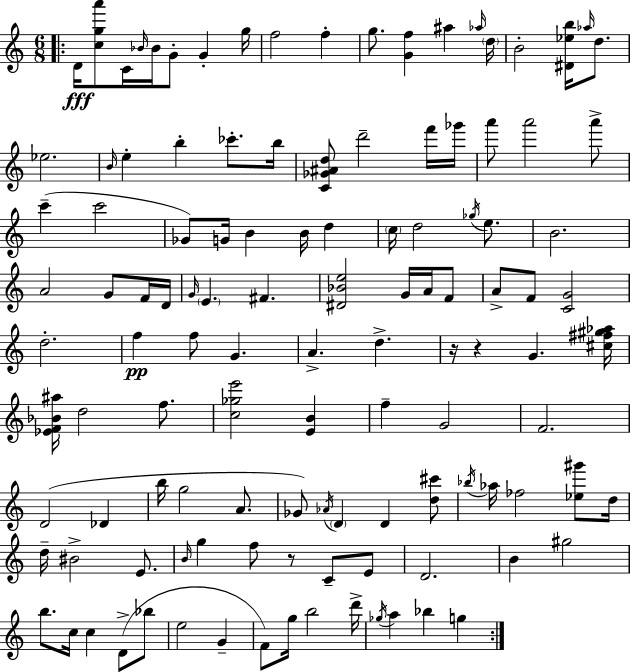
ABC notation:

X:1
T:
M:6/8
L:1/8
K:C
|: !fff!D/2 [cga'] C/2 {_B/2} _B/2 .G .G2 g/2 | f4 .f2 | g3/2 [Gf]2 ^a2 {_a/2} d/2 | .B4 [^D_eb]/2 {_a/2} =d3/2 |
_e6 | {B/2} .e2 .b2 ._c'3/2 b/2 | [C_G^Ad] !tenuto!d'4 f'/2 _g'/2 | a' a'4 !accent!a' |
(!tenuto!c'2 c'4 | _G) =G/2 B2 B/2 d2 | c/2 d4 {/_g/2} e3/2 | B6 |
A4 G F/2 D/2 | {G/2} E3 ^F3 | [^D_Be]4 G/2 A/2 F | !accent!A F [CG]4 |
.d6 | !pp!f2 f G3 | !accent!A3 !accent!d3 | z/2 z2 G3 [^c^f^g_a]/2 |
[_EF_B^a]/2 d4 f3/2 | [c_ge']4 [EB]2 | !tenuto!f2 G4 | F6 |
(D4 _D2 | b/2 g4 A3/2 | _G) {/_A/2} D2 D2 [d^c'] | {/_b/2} _a/2 _f4 [_e^g'] d/2 |
!tenuto!d/2 !accent!^B4 E3/2 | {B/2} g2 f z !tenuto!C E | D6 | B2 ^g4 |
b3/2 c/2 c2 (!accent!D _b | e4 !tenuto!G2 | F) g/2 b4 !accent!d'/2 | {/_g/2} a2 _b2 =g2 :|